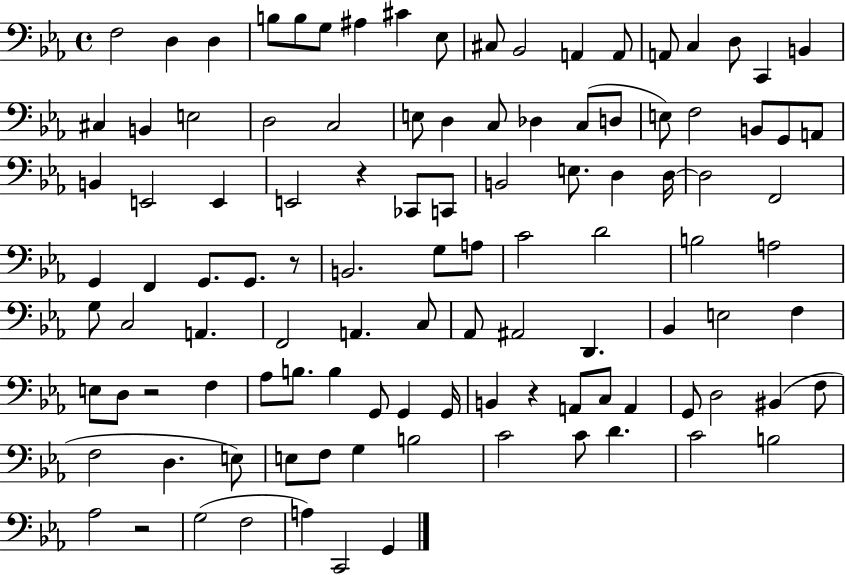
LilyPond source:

{
  \clef bass
  \time 4/4
  \defaultTimeSignature
  \key ees \major
  f2 d4 d4 | b8 b8 g8 ais4 cis'4 ees8 | cis8 bes,2 a,4 a,8 | a,8 c4 d8 c,4 b,4 | \break cis4 b,4 e2 | d2 c2 | e8 d4 c8 des4 c8( d8 | e8) f2 b,8 g,8 a,8 | \break b,4 e,2 e,4 | e,2 r4 ces,8 c,8 | b,2 e8. d4 d16~ | d2 f,2 | \break g,4 f,4 g,8. g,8. r8 | b,2. g8 a8 | c'2 d'2 | b2 a2 | \break g8 c2 a,4. | f,2 a,4. c8 | aes,8 ais,2 d,4. | bes,4 e2 f4 | \break e8 d8 r2 f4 | aes8 b8. b4 g,8 g,4 g,16 | b,4 r4 a,8 c8 a,4 | g,8 d2 bis,4( f8 | \break f2 d4. e8) | e8 f8 g4 b2 | c'2 c'8 d'4. | c'2 b2 | \break aes2 r2 | g2( f2 | a4) c,2 g,4 | \bar "|."
}